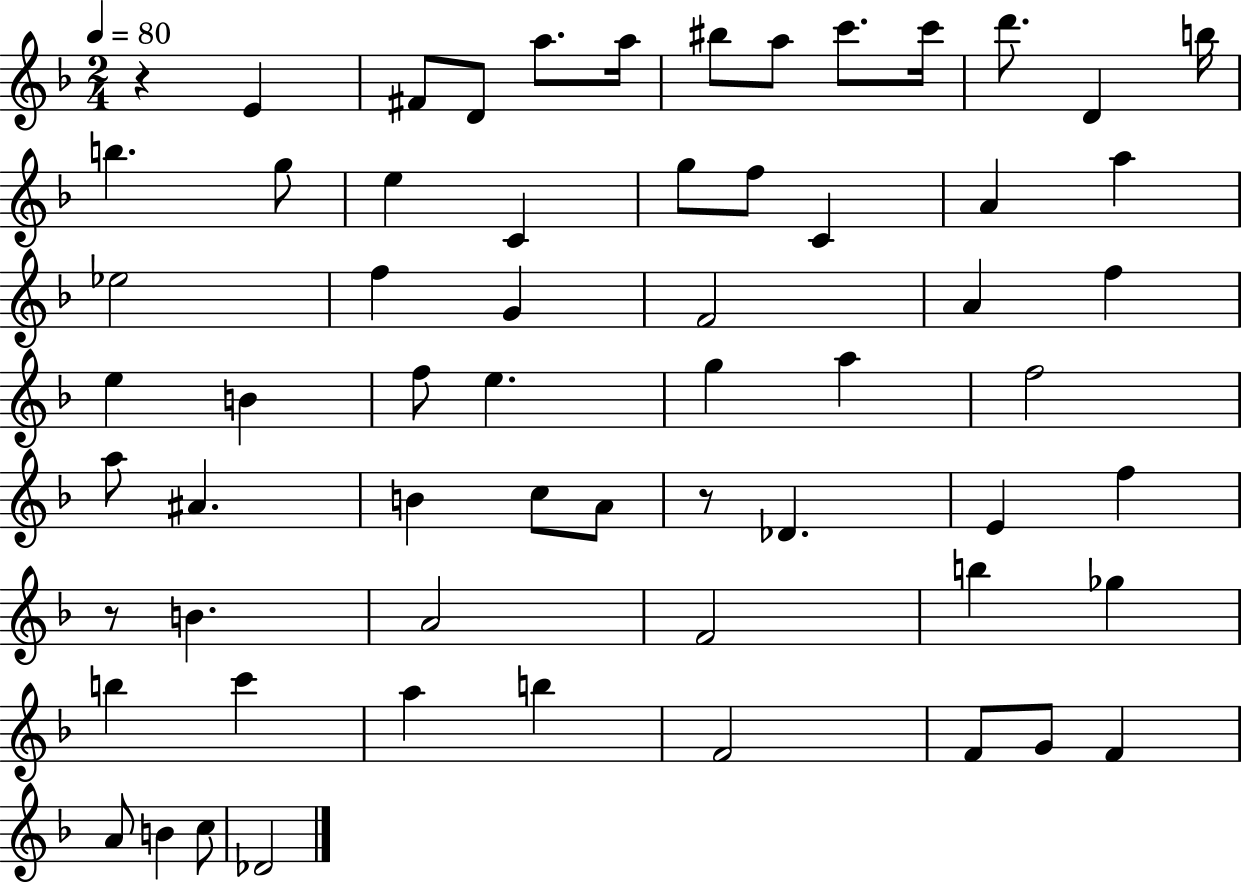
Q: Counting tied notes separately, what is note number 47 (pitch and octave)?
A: Gb5